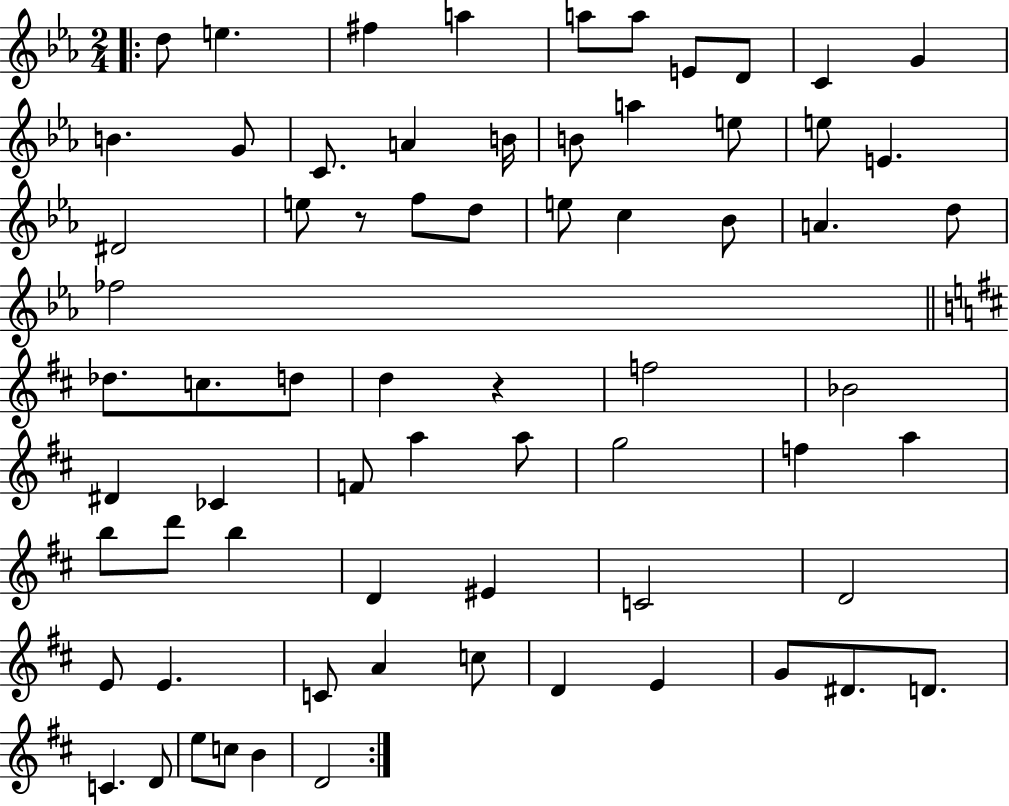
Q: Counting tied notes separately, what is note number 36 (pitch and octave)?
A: Bb4